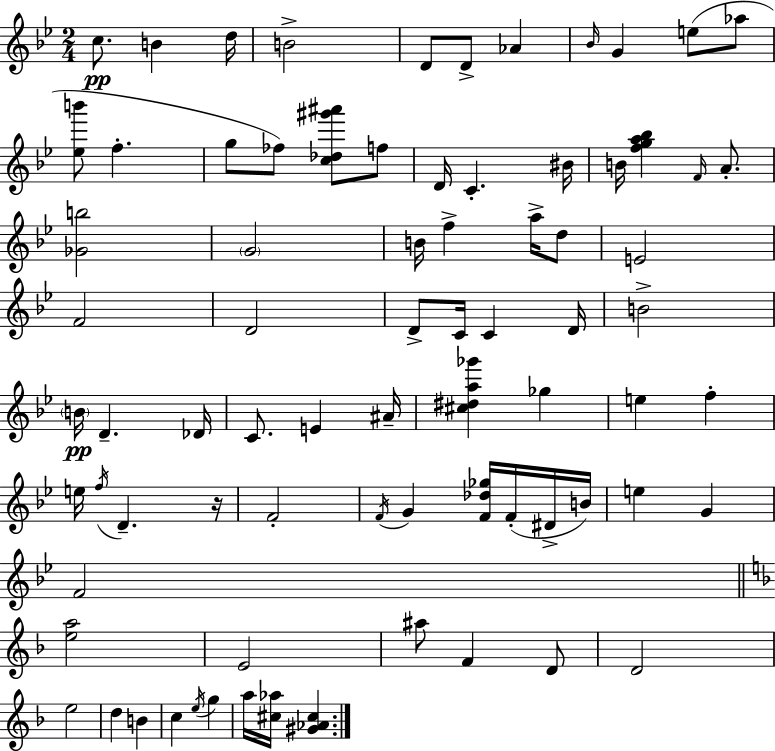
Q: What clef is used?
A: treble